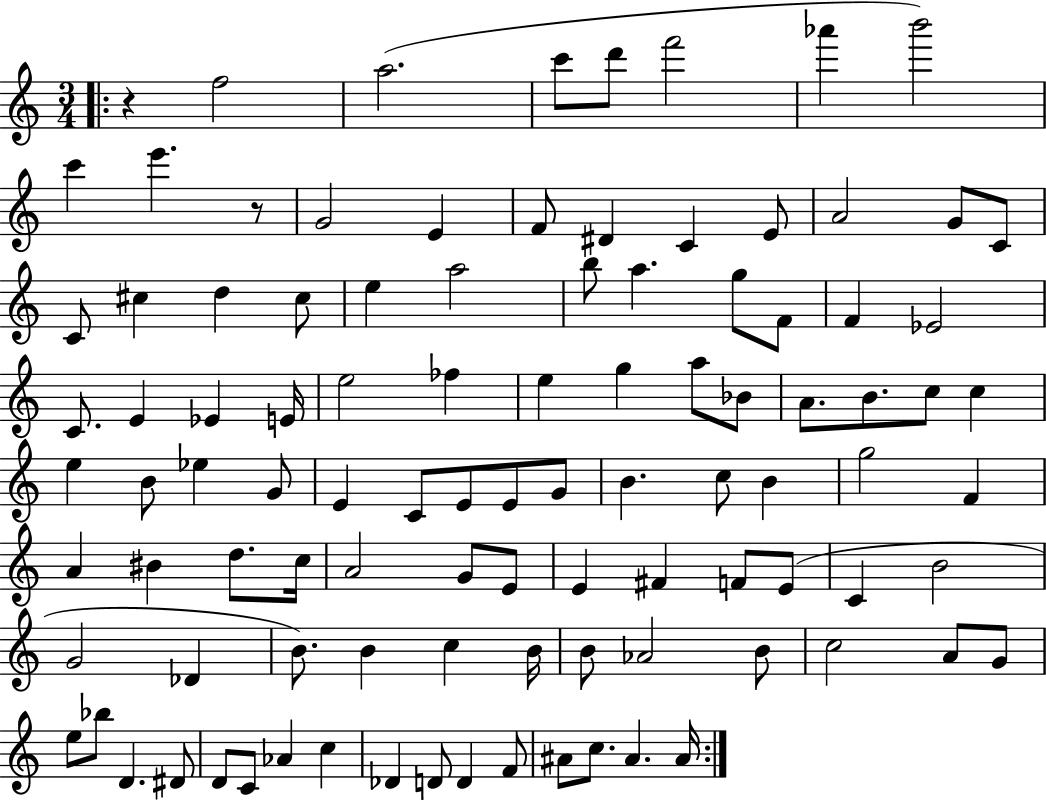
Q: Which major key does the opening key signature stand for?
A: C major